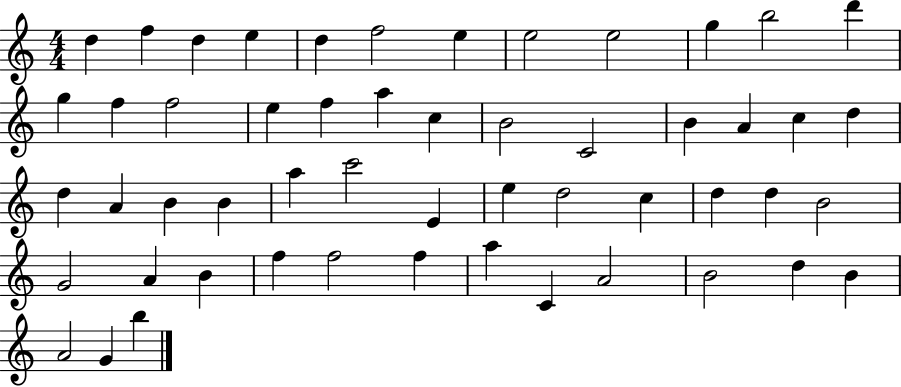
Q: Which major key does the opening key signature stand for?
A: C major